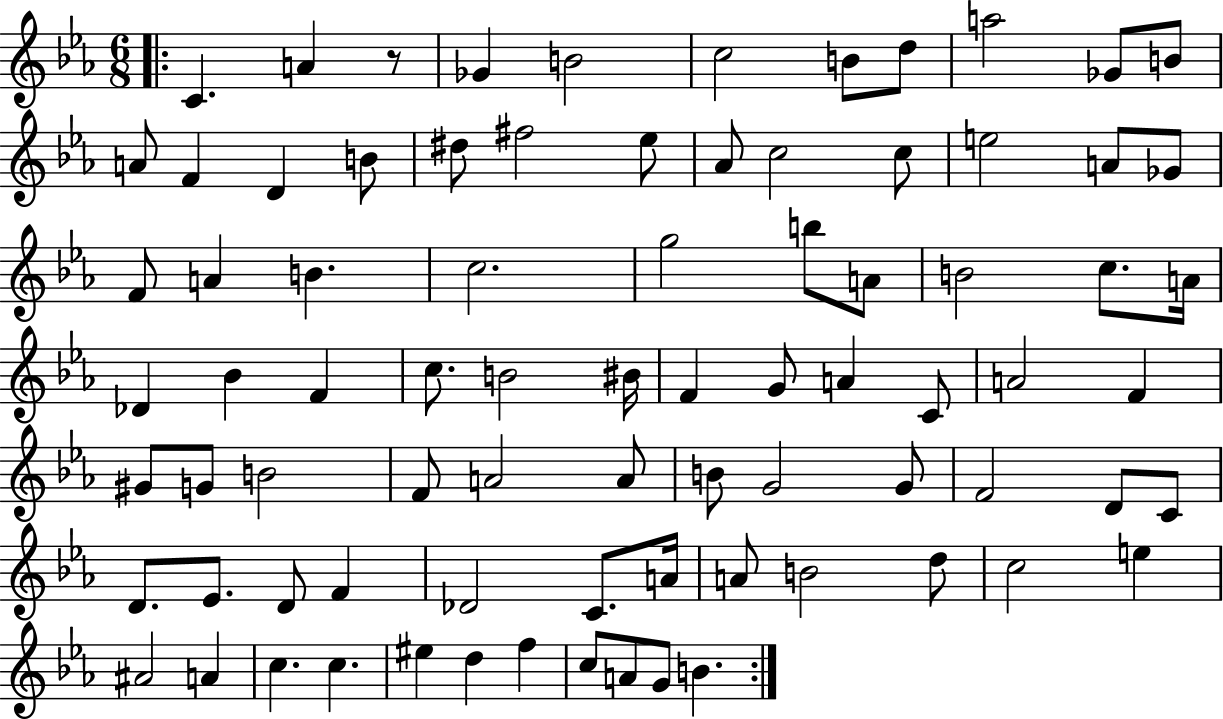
{
  \clef treble
  \numericTimeSignature
  \time 6/8
  \key ees \major
  \repeat volta 2 { \bar ".|:" c'4. a'4 r8 | ges'4 b'2 | c''2 b'8 d''8 | a''2 ges'8 b'8 | \break a'8 f'4 d'4 b'8 | dis''8 fis''2 ees''8 | aes'8 c''2 c''8 | e''2 a'8 ges'8 | \break f'8 a'4 b'4. | c''2. | g''2 b''8 a'8 | b'2 c''8. a'16 | \break des'4 bes'4 f'4 | c''8. b'2 bis'16 | f'4 g'8 a'4 c'8 | a'2 f'4 | \break gis'8 g'8 b'2 | f'8 a'2 a'8 | b'8 g'2 g'8 | f'2 d'8 c'8 | \break d'8. ees'8. d'8 f'4 | des'2 c'8. a'16 | a'8 b'2 d''8 | c''2 e''4 | \break ais'2 a'4 | c''4. c''4. | eis''4 d''4 f''4 | c''8 a'8 g'8 b'4. | \break }
}